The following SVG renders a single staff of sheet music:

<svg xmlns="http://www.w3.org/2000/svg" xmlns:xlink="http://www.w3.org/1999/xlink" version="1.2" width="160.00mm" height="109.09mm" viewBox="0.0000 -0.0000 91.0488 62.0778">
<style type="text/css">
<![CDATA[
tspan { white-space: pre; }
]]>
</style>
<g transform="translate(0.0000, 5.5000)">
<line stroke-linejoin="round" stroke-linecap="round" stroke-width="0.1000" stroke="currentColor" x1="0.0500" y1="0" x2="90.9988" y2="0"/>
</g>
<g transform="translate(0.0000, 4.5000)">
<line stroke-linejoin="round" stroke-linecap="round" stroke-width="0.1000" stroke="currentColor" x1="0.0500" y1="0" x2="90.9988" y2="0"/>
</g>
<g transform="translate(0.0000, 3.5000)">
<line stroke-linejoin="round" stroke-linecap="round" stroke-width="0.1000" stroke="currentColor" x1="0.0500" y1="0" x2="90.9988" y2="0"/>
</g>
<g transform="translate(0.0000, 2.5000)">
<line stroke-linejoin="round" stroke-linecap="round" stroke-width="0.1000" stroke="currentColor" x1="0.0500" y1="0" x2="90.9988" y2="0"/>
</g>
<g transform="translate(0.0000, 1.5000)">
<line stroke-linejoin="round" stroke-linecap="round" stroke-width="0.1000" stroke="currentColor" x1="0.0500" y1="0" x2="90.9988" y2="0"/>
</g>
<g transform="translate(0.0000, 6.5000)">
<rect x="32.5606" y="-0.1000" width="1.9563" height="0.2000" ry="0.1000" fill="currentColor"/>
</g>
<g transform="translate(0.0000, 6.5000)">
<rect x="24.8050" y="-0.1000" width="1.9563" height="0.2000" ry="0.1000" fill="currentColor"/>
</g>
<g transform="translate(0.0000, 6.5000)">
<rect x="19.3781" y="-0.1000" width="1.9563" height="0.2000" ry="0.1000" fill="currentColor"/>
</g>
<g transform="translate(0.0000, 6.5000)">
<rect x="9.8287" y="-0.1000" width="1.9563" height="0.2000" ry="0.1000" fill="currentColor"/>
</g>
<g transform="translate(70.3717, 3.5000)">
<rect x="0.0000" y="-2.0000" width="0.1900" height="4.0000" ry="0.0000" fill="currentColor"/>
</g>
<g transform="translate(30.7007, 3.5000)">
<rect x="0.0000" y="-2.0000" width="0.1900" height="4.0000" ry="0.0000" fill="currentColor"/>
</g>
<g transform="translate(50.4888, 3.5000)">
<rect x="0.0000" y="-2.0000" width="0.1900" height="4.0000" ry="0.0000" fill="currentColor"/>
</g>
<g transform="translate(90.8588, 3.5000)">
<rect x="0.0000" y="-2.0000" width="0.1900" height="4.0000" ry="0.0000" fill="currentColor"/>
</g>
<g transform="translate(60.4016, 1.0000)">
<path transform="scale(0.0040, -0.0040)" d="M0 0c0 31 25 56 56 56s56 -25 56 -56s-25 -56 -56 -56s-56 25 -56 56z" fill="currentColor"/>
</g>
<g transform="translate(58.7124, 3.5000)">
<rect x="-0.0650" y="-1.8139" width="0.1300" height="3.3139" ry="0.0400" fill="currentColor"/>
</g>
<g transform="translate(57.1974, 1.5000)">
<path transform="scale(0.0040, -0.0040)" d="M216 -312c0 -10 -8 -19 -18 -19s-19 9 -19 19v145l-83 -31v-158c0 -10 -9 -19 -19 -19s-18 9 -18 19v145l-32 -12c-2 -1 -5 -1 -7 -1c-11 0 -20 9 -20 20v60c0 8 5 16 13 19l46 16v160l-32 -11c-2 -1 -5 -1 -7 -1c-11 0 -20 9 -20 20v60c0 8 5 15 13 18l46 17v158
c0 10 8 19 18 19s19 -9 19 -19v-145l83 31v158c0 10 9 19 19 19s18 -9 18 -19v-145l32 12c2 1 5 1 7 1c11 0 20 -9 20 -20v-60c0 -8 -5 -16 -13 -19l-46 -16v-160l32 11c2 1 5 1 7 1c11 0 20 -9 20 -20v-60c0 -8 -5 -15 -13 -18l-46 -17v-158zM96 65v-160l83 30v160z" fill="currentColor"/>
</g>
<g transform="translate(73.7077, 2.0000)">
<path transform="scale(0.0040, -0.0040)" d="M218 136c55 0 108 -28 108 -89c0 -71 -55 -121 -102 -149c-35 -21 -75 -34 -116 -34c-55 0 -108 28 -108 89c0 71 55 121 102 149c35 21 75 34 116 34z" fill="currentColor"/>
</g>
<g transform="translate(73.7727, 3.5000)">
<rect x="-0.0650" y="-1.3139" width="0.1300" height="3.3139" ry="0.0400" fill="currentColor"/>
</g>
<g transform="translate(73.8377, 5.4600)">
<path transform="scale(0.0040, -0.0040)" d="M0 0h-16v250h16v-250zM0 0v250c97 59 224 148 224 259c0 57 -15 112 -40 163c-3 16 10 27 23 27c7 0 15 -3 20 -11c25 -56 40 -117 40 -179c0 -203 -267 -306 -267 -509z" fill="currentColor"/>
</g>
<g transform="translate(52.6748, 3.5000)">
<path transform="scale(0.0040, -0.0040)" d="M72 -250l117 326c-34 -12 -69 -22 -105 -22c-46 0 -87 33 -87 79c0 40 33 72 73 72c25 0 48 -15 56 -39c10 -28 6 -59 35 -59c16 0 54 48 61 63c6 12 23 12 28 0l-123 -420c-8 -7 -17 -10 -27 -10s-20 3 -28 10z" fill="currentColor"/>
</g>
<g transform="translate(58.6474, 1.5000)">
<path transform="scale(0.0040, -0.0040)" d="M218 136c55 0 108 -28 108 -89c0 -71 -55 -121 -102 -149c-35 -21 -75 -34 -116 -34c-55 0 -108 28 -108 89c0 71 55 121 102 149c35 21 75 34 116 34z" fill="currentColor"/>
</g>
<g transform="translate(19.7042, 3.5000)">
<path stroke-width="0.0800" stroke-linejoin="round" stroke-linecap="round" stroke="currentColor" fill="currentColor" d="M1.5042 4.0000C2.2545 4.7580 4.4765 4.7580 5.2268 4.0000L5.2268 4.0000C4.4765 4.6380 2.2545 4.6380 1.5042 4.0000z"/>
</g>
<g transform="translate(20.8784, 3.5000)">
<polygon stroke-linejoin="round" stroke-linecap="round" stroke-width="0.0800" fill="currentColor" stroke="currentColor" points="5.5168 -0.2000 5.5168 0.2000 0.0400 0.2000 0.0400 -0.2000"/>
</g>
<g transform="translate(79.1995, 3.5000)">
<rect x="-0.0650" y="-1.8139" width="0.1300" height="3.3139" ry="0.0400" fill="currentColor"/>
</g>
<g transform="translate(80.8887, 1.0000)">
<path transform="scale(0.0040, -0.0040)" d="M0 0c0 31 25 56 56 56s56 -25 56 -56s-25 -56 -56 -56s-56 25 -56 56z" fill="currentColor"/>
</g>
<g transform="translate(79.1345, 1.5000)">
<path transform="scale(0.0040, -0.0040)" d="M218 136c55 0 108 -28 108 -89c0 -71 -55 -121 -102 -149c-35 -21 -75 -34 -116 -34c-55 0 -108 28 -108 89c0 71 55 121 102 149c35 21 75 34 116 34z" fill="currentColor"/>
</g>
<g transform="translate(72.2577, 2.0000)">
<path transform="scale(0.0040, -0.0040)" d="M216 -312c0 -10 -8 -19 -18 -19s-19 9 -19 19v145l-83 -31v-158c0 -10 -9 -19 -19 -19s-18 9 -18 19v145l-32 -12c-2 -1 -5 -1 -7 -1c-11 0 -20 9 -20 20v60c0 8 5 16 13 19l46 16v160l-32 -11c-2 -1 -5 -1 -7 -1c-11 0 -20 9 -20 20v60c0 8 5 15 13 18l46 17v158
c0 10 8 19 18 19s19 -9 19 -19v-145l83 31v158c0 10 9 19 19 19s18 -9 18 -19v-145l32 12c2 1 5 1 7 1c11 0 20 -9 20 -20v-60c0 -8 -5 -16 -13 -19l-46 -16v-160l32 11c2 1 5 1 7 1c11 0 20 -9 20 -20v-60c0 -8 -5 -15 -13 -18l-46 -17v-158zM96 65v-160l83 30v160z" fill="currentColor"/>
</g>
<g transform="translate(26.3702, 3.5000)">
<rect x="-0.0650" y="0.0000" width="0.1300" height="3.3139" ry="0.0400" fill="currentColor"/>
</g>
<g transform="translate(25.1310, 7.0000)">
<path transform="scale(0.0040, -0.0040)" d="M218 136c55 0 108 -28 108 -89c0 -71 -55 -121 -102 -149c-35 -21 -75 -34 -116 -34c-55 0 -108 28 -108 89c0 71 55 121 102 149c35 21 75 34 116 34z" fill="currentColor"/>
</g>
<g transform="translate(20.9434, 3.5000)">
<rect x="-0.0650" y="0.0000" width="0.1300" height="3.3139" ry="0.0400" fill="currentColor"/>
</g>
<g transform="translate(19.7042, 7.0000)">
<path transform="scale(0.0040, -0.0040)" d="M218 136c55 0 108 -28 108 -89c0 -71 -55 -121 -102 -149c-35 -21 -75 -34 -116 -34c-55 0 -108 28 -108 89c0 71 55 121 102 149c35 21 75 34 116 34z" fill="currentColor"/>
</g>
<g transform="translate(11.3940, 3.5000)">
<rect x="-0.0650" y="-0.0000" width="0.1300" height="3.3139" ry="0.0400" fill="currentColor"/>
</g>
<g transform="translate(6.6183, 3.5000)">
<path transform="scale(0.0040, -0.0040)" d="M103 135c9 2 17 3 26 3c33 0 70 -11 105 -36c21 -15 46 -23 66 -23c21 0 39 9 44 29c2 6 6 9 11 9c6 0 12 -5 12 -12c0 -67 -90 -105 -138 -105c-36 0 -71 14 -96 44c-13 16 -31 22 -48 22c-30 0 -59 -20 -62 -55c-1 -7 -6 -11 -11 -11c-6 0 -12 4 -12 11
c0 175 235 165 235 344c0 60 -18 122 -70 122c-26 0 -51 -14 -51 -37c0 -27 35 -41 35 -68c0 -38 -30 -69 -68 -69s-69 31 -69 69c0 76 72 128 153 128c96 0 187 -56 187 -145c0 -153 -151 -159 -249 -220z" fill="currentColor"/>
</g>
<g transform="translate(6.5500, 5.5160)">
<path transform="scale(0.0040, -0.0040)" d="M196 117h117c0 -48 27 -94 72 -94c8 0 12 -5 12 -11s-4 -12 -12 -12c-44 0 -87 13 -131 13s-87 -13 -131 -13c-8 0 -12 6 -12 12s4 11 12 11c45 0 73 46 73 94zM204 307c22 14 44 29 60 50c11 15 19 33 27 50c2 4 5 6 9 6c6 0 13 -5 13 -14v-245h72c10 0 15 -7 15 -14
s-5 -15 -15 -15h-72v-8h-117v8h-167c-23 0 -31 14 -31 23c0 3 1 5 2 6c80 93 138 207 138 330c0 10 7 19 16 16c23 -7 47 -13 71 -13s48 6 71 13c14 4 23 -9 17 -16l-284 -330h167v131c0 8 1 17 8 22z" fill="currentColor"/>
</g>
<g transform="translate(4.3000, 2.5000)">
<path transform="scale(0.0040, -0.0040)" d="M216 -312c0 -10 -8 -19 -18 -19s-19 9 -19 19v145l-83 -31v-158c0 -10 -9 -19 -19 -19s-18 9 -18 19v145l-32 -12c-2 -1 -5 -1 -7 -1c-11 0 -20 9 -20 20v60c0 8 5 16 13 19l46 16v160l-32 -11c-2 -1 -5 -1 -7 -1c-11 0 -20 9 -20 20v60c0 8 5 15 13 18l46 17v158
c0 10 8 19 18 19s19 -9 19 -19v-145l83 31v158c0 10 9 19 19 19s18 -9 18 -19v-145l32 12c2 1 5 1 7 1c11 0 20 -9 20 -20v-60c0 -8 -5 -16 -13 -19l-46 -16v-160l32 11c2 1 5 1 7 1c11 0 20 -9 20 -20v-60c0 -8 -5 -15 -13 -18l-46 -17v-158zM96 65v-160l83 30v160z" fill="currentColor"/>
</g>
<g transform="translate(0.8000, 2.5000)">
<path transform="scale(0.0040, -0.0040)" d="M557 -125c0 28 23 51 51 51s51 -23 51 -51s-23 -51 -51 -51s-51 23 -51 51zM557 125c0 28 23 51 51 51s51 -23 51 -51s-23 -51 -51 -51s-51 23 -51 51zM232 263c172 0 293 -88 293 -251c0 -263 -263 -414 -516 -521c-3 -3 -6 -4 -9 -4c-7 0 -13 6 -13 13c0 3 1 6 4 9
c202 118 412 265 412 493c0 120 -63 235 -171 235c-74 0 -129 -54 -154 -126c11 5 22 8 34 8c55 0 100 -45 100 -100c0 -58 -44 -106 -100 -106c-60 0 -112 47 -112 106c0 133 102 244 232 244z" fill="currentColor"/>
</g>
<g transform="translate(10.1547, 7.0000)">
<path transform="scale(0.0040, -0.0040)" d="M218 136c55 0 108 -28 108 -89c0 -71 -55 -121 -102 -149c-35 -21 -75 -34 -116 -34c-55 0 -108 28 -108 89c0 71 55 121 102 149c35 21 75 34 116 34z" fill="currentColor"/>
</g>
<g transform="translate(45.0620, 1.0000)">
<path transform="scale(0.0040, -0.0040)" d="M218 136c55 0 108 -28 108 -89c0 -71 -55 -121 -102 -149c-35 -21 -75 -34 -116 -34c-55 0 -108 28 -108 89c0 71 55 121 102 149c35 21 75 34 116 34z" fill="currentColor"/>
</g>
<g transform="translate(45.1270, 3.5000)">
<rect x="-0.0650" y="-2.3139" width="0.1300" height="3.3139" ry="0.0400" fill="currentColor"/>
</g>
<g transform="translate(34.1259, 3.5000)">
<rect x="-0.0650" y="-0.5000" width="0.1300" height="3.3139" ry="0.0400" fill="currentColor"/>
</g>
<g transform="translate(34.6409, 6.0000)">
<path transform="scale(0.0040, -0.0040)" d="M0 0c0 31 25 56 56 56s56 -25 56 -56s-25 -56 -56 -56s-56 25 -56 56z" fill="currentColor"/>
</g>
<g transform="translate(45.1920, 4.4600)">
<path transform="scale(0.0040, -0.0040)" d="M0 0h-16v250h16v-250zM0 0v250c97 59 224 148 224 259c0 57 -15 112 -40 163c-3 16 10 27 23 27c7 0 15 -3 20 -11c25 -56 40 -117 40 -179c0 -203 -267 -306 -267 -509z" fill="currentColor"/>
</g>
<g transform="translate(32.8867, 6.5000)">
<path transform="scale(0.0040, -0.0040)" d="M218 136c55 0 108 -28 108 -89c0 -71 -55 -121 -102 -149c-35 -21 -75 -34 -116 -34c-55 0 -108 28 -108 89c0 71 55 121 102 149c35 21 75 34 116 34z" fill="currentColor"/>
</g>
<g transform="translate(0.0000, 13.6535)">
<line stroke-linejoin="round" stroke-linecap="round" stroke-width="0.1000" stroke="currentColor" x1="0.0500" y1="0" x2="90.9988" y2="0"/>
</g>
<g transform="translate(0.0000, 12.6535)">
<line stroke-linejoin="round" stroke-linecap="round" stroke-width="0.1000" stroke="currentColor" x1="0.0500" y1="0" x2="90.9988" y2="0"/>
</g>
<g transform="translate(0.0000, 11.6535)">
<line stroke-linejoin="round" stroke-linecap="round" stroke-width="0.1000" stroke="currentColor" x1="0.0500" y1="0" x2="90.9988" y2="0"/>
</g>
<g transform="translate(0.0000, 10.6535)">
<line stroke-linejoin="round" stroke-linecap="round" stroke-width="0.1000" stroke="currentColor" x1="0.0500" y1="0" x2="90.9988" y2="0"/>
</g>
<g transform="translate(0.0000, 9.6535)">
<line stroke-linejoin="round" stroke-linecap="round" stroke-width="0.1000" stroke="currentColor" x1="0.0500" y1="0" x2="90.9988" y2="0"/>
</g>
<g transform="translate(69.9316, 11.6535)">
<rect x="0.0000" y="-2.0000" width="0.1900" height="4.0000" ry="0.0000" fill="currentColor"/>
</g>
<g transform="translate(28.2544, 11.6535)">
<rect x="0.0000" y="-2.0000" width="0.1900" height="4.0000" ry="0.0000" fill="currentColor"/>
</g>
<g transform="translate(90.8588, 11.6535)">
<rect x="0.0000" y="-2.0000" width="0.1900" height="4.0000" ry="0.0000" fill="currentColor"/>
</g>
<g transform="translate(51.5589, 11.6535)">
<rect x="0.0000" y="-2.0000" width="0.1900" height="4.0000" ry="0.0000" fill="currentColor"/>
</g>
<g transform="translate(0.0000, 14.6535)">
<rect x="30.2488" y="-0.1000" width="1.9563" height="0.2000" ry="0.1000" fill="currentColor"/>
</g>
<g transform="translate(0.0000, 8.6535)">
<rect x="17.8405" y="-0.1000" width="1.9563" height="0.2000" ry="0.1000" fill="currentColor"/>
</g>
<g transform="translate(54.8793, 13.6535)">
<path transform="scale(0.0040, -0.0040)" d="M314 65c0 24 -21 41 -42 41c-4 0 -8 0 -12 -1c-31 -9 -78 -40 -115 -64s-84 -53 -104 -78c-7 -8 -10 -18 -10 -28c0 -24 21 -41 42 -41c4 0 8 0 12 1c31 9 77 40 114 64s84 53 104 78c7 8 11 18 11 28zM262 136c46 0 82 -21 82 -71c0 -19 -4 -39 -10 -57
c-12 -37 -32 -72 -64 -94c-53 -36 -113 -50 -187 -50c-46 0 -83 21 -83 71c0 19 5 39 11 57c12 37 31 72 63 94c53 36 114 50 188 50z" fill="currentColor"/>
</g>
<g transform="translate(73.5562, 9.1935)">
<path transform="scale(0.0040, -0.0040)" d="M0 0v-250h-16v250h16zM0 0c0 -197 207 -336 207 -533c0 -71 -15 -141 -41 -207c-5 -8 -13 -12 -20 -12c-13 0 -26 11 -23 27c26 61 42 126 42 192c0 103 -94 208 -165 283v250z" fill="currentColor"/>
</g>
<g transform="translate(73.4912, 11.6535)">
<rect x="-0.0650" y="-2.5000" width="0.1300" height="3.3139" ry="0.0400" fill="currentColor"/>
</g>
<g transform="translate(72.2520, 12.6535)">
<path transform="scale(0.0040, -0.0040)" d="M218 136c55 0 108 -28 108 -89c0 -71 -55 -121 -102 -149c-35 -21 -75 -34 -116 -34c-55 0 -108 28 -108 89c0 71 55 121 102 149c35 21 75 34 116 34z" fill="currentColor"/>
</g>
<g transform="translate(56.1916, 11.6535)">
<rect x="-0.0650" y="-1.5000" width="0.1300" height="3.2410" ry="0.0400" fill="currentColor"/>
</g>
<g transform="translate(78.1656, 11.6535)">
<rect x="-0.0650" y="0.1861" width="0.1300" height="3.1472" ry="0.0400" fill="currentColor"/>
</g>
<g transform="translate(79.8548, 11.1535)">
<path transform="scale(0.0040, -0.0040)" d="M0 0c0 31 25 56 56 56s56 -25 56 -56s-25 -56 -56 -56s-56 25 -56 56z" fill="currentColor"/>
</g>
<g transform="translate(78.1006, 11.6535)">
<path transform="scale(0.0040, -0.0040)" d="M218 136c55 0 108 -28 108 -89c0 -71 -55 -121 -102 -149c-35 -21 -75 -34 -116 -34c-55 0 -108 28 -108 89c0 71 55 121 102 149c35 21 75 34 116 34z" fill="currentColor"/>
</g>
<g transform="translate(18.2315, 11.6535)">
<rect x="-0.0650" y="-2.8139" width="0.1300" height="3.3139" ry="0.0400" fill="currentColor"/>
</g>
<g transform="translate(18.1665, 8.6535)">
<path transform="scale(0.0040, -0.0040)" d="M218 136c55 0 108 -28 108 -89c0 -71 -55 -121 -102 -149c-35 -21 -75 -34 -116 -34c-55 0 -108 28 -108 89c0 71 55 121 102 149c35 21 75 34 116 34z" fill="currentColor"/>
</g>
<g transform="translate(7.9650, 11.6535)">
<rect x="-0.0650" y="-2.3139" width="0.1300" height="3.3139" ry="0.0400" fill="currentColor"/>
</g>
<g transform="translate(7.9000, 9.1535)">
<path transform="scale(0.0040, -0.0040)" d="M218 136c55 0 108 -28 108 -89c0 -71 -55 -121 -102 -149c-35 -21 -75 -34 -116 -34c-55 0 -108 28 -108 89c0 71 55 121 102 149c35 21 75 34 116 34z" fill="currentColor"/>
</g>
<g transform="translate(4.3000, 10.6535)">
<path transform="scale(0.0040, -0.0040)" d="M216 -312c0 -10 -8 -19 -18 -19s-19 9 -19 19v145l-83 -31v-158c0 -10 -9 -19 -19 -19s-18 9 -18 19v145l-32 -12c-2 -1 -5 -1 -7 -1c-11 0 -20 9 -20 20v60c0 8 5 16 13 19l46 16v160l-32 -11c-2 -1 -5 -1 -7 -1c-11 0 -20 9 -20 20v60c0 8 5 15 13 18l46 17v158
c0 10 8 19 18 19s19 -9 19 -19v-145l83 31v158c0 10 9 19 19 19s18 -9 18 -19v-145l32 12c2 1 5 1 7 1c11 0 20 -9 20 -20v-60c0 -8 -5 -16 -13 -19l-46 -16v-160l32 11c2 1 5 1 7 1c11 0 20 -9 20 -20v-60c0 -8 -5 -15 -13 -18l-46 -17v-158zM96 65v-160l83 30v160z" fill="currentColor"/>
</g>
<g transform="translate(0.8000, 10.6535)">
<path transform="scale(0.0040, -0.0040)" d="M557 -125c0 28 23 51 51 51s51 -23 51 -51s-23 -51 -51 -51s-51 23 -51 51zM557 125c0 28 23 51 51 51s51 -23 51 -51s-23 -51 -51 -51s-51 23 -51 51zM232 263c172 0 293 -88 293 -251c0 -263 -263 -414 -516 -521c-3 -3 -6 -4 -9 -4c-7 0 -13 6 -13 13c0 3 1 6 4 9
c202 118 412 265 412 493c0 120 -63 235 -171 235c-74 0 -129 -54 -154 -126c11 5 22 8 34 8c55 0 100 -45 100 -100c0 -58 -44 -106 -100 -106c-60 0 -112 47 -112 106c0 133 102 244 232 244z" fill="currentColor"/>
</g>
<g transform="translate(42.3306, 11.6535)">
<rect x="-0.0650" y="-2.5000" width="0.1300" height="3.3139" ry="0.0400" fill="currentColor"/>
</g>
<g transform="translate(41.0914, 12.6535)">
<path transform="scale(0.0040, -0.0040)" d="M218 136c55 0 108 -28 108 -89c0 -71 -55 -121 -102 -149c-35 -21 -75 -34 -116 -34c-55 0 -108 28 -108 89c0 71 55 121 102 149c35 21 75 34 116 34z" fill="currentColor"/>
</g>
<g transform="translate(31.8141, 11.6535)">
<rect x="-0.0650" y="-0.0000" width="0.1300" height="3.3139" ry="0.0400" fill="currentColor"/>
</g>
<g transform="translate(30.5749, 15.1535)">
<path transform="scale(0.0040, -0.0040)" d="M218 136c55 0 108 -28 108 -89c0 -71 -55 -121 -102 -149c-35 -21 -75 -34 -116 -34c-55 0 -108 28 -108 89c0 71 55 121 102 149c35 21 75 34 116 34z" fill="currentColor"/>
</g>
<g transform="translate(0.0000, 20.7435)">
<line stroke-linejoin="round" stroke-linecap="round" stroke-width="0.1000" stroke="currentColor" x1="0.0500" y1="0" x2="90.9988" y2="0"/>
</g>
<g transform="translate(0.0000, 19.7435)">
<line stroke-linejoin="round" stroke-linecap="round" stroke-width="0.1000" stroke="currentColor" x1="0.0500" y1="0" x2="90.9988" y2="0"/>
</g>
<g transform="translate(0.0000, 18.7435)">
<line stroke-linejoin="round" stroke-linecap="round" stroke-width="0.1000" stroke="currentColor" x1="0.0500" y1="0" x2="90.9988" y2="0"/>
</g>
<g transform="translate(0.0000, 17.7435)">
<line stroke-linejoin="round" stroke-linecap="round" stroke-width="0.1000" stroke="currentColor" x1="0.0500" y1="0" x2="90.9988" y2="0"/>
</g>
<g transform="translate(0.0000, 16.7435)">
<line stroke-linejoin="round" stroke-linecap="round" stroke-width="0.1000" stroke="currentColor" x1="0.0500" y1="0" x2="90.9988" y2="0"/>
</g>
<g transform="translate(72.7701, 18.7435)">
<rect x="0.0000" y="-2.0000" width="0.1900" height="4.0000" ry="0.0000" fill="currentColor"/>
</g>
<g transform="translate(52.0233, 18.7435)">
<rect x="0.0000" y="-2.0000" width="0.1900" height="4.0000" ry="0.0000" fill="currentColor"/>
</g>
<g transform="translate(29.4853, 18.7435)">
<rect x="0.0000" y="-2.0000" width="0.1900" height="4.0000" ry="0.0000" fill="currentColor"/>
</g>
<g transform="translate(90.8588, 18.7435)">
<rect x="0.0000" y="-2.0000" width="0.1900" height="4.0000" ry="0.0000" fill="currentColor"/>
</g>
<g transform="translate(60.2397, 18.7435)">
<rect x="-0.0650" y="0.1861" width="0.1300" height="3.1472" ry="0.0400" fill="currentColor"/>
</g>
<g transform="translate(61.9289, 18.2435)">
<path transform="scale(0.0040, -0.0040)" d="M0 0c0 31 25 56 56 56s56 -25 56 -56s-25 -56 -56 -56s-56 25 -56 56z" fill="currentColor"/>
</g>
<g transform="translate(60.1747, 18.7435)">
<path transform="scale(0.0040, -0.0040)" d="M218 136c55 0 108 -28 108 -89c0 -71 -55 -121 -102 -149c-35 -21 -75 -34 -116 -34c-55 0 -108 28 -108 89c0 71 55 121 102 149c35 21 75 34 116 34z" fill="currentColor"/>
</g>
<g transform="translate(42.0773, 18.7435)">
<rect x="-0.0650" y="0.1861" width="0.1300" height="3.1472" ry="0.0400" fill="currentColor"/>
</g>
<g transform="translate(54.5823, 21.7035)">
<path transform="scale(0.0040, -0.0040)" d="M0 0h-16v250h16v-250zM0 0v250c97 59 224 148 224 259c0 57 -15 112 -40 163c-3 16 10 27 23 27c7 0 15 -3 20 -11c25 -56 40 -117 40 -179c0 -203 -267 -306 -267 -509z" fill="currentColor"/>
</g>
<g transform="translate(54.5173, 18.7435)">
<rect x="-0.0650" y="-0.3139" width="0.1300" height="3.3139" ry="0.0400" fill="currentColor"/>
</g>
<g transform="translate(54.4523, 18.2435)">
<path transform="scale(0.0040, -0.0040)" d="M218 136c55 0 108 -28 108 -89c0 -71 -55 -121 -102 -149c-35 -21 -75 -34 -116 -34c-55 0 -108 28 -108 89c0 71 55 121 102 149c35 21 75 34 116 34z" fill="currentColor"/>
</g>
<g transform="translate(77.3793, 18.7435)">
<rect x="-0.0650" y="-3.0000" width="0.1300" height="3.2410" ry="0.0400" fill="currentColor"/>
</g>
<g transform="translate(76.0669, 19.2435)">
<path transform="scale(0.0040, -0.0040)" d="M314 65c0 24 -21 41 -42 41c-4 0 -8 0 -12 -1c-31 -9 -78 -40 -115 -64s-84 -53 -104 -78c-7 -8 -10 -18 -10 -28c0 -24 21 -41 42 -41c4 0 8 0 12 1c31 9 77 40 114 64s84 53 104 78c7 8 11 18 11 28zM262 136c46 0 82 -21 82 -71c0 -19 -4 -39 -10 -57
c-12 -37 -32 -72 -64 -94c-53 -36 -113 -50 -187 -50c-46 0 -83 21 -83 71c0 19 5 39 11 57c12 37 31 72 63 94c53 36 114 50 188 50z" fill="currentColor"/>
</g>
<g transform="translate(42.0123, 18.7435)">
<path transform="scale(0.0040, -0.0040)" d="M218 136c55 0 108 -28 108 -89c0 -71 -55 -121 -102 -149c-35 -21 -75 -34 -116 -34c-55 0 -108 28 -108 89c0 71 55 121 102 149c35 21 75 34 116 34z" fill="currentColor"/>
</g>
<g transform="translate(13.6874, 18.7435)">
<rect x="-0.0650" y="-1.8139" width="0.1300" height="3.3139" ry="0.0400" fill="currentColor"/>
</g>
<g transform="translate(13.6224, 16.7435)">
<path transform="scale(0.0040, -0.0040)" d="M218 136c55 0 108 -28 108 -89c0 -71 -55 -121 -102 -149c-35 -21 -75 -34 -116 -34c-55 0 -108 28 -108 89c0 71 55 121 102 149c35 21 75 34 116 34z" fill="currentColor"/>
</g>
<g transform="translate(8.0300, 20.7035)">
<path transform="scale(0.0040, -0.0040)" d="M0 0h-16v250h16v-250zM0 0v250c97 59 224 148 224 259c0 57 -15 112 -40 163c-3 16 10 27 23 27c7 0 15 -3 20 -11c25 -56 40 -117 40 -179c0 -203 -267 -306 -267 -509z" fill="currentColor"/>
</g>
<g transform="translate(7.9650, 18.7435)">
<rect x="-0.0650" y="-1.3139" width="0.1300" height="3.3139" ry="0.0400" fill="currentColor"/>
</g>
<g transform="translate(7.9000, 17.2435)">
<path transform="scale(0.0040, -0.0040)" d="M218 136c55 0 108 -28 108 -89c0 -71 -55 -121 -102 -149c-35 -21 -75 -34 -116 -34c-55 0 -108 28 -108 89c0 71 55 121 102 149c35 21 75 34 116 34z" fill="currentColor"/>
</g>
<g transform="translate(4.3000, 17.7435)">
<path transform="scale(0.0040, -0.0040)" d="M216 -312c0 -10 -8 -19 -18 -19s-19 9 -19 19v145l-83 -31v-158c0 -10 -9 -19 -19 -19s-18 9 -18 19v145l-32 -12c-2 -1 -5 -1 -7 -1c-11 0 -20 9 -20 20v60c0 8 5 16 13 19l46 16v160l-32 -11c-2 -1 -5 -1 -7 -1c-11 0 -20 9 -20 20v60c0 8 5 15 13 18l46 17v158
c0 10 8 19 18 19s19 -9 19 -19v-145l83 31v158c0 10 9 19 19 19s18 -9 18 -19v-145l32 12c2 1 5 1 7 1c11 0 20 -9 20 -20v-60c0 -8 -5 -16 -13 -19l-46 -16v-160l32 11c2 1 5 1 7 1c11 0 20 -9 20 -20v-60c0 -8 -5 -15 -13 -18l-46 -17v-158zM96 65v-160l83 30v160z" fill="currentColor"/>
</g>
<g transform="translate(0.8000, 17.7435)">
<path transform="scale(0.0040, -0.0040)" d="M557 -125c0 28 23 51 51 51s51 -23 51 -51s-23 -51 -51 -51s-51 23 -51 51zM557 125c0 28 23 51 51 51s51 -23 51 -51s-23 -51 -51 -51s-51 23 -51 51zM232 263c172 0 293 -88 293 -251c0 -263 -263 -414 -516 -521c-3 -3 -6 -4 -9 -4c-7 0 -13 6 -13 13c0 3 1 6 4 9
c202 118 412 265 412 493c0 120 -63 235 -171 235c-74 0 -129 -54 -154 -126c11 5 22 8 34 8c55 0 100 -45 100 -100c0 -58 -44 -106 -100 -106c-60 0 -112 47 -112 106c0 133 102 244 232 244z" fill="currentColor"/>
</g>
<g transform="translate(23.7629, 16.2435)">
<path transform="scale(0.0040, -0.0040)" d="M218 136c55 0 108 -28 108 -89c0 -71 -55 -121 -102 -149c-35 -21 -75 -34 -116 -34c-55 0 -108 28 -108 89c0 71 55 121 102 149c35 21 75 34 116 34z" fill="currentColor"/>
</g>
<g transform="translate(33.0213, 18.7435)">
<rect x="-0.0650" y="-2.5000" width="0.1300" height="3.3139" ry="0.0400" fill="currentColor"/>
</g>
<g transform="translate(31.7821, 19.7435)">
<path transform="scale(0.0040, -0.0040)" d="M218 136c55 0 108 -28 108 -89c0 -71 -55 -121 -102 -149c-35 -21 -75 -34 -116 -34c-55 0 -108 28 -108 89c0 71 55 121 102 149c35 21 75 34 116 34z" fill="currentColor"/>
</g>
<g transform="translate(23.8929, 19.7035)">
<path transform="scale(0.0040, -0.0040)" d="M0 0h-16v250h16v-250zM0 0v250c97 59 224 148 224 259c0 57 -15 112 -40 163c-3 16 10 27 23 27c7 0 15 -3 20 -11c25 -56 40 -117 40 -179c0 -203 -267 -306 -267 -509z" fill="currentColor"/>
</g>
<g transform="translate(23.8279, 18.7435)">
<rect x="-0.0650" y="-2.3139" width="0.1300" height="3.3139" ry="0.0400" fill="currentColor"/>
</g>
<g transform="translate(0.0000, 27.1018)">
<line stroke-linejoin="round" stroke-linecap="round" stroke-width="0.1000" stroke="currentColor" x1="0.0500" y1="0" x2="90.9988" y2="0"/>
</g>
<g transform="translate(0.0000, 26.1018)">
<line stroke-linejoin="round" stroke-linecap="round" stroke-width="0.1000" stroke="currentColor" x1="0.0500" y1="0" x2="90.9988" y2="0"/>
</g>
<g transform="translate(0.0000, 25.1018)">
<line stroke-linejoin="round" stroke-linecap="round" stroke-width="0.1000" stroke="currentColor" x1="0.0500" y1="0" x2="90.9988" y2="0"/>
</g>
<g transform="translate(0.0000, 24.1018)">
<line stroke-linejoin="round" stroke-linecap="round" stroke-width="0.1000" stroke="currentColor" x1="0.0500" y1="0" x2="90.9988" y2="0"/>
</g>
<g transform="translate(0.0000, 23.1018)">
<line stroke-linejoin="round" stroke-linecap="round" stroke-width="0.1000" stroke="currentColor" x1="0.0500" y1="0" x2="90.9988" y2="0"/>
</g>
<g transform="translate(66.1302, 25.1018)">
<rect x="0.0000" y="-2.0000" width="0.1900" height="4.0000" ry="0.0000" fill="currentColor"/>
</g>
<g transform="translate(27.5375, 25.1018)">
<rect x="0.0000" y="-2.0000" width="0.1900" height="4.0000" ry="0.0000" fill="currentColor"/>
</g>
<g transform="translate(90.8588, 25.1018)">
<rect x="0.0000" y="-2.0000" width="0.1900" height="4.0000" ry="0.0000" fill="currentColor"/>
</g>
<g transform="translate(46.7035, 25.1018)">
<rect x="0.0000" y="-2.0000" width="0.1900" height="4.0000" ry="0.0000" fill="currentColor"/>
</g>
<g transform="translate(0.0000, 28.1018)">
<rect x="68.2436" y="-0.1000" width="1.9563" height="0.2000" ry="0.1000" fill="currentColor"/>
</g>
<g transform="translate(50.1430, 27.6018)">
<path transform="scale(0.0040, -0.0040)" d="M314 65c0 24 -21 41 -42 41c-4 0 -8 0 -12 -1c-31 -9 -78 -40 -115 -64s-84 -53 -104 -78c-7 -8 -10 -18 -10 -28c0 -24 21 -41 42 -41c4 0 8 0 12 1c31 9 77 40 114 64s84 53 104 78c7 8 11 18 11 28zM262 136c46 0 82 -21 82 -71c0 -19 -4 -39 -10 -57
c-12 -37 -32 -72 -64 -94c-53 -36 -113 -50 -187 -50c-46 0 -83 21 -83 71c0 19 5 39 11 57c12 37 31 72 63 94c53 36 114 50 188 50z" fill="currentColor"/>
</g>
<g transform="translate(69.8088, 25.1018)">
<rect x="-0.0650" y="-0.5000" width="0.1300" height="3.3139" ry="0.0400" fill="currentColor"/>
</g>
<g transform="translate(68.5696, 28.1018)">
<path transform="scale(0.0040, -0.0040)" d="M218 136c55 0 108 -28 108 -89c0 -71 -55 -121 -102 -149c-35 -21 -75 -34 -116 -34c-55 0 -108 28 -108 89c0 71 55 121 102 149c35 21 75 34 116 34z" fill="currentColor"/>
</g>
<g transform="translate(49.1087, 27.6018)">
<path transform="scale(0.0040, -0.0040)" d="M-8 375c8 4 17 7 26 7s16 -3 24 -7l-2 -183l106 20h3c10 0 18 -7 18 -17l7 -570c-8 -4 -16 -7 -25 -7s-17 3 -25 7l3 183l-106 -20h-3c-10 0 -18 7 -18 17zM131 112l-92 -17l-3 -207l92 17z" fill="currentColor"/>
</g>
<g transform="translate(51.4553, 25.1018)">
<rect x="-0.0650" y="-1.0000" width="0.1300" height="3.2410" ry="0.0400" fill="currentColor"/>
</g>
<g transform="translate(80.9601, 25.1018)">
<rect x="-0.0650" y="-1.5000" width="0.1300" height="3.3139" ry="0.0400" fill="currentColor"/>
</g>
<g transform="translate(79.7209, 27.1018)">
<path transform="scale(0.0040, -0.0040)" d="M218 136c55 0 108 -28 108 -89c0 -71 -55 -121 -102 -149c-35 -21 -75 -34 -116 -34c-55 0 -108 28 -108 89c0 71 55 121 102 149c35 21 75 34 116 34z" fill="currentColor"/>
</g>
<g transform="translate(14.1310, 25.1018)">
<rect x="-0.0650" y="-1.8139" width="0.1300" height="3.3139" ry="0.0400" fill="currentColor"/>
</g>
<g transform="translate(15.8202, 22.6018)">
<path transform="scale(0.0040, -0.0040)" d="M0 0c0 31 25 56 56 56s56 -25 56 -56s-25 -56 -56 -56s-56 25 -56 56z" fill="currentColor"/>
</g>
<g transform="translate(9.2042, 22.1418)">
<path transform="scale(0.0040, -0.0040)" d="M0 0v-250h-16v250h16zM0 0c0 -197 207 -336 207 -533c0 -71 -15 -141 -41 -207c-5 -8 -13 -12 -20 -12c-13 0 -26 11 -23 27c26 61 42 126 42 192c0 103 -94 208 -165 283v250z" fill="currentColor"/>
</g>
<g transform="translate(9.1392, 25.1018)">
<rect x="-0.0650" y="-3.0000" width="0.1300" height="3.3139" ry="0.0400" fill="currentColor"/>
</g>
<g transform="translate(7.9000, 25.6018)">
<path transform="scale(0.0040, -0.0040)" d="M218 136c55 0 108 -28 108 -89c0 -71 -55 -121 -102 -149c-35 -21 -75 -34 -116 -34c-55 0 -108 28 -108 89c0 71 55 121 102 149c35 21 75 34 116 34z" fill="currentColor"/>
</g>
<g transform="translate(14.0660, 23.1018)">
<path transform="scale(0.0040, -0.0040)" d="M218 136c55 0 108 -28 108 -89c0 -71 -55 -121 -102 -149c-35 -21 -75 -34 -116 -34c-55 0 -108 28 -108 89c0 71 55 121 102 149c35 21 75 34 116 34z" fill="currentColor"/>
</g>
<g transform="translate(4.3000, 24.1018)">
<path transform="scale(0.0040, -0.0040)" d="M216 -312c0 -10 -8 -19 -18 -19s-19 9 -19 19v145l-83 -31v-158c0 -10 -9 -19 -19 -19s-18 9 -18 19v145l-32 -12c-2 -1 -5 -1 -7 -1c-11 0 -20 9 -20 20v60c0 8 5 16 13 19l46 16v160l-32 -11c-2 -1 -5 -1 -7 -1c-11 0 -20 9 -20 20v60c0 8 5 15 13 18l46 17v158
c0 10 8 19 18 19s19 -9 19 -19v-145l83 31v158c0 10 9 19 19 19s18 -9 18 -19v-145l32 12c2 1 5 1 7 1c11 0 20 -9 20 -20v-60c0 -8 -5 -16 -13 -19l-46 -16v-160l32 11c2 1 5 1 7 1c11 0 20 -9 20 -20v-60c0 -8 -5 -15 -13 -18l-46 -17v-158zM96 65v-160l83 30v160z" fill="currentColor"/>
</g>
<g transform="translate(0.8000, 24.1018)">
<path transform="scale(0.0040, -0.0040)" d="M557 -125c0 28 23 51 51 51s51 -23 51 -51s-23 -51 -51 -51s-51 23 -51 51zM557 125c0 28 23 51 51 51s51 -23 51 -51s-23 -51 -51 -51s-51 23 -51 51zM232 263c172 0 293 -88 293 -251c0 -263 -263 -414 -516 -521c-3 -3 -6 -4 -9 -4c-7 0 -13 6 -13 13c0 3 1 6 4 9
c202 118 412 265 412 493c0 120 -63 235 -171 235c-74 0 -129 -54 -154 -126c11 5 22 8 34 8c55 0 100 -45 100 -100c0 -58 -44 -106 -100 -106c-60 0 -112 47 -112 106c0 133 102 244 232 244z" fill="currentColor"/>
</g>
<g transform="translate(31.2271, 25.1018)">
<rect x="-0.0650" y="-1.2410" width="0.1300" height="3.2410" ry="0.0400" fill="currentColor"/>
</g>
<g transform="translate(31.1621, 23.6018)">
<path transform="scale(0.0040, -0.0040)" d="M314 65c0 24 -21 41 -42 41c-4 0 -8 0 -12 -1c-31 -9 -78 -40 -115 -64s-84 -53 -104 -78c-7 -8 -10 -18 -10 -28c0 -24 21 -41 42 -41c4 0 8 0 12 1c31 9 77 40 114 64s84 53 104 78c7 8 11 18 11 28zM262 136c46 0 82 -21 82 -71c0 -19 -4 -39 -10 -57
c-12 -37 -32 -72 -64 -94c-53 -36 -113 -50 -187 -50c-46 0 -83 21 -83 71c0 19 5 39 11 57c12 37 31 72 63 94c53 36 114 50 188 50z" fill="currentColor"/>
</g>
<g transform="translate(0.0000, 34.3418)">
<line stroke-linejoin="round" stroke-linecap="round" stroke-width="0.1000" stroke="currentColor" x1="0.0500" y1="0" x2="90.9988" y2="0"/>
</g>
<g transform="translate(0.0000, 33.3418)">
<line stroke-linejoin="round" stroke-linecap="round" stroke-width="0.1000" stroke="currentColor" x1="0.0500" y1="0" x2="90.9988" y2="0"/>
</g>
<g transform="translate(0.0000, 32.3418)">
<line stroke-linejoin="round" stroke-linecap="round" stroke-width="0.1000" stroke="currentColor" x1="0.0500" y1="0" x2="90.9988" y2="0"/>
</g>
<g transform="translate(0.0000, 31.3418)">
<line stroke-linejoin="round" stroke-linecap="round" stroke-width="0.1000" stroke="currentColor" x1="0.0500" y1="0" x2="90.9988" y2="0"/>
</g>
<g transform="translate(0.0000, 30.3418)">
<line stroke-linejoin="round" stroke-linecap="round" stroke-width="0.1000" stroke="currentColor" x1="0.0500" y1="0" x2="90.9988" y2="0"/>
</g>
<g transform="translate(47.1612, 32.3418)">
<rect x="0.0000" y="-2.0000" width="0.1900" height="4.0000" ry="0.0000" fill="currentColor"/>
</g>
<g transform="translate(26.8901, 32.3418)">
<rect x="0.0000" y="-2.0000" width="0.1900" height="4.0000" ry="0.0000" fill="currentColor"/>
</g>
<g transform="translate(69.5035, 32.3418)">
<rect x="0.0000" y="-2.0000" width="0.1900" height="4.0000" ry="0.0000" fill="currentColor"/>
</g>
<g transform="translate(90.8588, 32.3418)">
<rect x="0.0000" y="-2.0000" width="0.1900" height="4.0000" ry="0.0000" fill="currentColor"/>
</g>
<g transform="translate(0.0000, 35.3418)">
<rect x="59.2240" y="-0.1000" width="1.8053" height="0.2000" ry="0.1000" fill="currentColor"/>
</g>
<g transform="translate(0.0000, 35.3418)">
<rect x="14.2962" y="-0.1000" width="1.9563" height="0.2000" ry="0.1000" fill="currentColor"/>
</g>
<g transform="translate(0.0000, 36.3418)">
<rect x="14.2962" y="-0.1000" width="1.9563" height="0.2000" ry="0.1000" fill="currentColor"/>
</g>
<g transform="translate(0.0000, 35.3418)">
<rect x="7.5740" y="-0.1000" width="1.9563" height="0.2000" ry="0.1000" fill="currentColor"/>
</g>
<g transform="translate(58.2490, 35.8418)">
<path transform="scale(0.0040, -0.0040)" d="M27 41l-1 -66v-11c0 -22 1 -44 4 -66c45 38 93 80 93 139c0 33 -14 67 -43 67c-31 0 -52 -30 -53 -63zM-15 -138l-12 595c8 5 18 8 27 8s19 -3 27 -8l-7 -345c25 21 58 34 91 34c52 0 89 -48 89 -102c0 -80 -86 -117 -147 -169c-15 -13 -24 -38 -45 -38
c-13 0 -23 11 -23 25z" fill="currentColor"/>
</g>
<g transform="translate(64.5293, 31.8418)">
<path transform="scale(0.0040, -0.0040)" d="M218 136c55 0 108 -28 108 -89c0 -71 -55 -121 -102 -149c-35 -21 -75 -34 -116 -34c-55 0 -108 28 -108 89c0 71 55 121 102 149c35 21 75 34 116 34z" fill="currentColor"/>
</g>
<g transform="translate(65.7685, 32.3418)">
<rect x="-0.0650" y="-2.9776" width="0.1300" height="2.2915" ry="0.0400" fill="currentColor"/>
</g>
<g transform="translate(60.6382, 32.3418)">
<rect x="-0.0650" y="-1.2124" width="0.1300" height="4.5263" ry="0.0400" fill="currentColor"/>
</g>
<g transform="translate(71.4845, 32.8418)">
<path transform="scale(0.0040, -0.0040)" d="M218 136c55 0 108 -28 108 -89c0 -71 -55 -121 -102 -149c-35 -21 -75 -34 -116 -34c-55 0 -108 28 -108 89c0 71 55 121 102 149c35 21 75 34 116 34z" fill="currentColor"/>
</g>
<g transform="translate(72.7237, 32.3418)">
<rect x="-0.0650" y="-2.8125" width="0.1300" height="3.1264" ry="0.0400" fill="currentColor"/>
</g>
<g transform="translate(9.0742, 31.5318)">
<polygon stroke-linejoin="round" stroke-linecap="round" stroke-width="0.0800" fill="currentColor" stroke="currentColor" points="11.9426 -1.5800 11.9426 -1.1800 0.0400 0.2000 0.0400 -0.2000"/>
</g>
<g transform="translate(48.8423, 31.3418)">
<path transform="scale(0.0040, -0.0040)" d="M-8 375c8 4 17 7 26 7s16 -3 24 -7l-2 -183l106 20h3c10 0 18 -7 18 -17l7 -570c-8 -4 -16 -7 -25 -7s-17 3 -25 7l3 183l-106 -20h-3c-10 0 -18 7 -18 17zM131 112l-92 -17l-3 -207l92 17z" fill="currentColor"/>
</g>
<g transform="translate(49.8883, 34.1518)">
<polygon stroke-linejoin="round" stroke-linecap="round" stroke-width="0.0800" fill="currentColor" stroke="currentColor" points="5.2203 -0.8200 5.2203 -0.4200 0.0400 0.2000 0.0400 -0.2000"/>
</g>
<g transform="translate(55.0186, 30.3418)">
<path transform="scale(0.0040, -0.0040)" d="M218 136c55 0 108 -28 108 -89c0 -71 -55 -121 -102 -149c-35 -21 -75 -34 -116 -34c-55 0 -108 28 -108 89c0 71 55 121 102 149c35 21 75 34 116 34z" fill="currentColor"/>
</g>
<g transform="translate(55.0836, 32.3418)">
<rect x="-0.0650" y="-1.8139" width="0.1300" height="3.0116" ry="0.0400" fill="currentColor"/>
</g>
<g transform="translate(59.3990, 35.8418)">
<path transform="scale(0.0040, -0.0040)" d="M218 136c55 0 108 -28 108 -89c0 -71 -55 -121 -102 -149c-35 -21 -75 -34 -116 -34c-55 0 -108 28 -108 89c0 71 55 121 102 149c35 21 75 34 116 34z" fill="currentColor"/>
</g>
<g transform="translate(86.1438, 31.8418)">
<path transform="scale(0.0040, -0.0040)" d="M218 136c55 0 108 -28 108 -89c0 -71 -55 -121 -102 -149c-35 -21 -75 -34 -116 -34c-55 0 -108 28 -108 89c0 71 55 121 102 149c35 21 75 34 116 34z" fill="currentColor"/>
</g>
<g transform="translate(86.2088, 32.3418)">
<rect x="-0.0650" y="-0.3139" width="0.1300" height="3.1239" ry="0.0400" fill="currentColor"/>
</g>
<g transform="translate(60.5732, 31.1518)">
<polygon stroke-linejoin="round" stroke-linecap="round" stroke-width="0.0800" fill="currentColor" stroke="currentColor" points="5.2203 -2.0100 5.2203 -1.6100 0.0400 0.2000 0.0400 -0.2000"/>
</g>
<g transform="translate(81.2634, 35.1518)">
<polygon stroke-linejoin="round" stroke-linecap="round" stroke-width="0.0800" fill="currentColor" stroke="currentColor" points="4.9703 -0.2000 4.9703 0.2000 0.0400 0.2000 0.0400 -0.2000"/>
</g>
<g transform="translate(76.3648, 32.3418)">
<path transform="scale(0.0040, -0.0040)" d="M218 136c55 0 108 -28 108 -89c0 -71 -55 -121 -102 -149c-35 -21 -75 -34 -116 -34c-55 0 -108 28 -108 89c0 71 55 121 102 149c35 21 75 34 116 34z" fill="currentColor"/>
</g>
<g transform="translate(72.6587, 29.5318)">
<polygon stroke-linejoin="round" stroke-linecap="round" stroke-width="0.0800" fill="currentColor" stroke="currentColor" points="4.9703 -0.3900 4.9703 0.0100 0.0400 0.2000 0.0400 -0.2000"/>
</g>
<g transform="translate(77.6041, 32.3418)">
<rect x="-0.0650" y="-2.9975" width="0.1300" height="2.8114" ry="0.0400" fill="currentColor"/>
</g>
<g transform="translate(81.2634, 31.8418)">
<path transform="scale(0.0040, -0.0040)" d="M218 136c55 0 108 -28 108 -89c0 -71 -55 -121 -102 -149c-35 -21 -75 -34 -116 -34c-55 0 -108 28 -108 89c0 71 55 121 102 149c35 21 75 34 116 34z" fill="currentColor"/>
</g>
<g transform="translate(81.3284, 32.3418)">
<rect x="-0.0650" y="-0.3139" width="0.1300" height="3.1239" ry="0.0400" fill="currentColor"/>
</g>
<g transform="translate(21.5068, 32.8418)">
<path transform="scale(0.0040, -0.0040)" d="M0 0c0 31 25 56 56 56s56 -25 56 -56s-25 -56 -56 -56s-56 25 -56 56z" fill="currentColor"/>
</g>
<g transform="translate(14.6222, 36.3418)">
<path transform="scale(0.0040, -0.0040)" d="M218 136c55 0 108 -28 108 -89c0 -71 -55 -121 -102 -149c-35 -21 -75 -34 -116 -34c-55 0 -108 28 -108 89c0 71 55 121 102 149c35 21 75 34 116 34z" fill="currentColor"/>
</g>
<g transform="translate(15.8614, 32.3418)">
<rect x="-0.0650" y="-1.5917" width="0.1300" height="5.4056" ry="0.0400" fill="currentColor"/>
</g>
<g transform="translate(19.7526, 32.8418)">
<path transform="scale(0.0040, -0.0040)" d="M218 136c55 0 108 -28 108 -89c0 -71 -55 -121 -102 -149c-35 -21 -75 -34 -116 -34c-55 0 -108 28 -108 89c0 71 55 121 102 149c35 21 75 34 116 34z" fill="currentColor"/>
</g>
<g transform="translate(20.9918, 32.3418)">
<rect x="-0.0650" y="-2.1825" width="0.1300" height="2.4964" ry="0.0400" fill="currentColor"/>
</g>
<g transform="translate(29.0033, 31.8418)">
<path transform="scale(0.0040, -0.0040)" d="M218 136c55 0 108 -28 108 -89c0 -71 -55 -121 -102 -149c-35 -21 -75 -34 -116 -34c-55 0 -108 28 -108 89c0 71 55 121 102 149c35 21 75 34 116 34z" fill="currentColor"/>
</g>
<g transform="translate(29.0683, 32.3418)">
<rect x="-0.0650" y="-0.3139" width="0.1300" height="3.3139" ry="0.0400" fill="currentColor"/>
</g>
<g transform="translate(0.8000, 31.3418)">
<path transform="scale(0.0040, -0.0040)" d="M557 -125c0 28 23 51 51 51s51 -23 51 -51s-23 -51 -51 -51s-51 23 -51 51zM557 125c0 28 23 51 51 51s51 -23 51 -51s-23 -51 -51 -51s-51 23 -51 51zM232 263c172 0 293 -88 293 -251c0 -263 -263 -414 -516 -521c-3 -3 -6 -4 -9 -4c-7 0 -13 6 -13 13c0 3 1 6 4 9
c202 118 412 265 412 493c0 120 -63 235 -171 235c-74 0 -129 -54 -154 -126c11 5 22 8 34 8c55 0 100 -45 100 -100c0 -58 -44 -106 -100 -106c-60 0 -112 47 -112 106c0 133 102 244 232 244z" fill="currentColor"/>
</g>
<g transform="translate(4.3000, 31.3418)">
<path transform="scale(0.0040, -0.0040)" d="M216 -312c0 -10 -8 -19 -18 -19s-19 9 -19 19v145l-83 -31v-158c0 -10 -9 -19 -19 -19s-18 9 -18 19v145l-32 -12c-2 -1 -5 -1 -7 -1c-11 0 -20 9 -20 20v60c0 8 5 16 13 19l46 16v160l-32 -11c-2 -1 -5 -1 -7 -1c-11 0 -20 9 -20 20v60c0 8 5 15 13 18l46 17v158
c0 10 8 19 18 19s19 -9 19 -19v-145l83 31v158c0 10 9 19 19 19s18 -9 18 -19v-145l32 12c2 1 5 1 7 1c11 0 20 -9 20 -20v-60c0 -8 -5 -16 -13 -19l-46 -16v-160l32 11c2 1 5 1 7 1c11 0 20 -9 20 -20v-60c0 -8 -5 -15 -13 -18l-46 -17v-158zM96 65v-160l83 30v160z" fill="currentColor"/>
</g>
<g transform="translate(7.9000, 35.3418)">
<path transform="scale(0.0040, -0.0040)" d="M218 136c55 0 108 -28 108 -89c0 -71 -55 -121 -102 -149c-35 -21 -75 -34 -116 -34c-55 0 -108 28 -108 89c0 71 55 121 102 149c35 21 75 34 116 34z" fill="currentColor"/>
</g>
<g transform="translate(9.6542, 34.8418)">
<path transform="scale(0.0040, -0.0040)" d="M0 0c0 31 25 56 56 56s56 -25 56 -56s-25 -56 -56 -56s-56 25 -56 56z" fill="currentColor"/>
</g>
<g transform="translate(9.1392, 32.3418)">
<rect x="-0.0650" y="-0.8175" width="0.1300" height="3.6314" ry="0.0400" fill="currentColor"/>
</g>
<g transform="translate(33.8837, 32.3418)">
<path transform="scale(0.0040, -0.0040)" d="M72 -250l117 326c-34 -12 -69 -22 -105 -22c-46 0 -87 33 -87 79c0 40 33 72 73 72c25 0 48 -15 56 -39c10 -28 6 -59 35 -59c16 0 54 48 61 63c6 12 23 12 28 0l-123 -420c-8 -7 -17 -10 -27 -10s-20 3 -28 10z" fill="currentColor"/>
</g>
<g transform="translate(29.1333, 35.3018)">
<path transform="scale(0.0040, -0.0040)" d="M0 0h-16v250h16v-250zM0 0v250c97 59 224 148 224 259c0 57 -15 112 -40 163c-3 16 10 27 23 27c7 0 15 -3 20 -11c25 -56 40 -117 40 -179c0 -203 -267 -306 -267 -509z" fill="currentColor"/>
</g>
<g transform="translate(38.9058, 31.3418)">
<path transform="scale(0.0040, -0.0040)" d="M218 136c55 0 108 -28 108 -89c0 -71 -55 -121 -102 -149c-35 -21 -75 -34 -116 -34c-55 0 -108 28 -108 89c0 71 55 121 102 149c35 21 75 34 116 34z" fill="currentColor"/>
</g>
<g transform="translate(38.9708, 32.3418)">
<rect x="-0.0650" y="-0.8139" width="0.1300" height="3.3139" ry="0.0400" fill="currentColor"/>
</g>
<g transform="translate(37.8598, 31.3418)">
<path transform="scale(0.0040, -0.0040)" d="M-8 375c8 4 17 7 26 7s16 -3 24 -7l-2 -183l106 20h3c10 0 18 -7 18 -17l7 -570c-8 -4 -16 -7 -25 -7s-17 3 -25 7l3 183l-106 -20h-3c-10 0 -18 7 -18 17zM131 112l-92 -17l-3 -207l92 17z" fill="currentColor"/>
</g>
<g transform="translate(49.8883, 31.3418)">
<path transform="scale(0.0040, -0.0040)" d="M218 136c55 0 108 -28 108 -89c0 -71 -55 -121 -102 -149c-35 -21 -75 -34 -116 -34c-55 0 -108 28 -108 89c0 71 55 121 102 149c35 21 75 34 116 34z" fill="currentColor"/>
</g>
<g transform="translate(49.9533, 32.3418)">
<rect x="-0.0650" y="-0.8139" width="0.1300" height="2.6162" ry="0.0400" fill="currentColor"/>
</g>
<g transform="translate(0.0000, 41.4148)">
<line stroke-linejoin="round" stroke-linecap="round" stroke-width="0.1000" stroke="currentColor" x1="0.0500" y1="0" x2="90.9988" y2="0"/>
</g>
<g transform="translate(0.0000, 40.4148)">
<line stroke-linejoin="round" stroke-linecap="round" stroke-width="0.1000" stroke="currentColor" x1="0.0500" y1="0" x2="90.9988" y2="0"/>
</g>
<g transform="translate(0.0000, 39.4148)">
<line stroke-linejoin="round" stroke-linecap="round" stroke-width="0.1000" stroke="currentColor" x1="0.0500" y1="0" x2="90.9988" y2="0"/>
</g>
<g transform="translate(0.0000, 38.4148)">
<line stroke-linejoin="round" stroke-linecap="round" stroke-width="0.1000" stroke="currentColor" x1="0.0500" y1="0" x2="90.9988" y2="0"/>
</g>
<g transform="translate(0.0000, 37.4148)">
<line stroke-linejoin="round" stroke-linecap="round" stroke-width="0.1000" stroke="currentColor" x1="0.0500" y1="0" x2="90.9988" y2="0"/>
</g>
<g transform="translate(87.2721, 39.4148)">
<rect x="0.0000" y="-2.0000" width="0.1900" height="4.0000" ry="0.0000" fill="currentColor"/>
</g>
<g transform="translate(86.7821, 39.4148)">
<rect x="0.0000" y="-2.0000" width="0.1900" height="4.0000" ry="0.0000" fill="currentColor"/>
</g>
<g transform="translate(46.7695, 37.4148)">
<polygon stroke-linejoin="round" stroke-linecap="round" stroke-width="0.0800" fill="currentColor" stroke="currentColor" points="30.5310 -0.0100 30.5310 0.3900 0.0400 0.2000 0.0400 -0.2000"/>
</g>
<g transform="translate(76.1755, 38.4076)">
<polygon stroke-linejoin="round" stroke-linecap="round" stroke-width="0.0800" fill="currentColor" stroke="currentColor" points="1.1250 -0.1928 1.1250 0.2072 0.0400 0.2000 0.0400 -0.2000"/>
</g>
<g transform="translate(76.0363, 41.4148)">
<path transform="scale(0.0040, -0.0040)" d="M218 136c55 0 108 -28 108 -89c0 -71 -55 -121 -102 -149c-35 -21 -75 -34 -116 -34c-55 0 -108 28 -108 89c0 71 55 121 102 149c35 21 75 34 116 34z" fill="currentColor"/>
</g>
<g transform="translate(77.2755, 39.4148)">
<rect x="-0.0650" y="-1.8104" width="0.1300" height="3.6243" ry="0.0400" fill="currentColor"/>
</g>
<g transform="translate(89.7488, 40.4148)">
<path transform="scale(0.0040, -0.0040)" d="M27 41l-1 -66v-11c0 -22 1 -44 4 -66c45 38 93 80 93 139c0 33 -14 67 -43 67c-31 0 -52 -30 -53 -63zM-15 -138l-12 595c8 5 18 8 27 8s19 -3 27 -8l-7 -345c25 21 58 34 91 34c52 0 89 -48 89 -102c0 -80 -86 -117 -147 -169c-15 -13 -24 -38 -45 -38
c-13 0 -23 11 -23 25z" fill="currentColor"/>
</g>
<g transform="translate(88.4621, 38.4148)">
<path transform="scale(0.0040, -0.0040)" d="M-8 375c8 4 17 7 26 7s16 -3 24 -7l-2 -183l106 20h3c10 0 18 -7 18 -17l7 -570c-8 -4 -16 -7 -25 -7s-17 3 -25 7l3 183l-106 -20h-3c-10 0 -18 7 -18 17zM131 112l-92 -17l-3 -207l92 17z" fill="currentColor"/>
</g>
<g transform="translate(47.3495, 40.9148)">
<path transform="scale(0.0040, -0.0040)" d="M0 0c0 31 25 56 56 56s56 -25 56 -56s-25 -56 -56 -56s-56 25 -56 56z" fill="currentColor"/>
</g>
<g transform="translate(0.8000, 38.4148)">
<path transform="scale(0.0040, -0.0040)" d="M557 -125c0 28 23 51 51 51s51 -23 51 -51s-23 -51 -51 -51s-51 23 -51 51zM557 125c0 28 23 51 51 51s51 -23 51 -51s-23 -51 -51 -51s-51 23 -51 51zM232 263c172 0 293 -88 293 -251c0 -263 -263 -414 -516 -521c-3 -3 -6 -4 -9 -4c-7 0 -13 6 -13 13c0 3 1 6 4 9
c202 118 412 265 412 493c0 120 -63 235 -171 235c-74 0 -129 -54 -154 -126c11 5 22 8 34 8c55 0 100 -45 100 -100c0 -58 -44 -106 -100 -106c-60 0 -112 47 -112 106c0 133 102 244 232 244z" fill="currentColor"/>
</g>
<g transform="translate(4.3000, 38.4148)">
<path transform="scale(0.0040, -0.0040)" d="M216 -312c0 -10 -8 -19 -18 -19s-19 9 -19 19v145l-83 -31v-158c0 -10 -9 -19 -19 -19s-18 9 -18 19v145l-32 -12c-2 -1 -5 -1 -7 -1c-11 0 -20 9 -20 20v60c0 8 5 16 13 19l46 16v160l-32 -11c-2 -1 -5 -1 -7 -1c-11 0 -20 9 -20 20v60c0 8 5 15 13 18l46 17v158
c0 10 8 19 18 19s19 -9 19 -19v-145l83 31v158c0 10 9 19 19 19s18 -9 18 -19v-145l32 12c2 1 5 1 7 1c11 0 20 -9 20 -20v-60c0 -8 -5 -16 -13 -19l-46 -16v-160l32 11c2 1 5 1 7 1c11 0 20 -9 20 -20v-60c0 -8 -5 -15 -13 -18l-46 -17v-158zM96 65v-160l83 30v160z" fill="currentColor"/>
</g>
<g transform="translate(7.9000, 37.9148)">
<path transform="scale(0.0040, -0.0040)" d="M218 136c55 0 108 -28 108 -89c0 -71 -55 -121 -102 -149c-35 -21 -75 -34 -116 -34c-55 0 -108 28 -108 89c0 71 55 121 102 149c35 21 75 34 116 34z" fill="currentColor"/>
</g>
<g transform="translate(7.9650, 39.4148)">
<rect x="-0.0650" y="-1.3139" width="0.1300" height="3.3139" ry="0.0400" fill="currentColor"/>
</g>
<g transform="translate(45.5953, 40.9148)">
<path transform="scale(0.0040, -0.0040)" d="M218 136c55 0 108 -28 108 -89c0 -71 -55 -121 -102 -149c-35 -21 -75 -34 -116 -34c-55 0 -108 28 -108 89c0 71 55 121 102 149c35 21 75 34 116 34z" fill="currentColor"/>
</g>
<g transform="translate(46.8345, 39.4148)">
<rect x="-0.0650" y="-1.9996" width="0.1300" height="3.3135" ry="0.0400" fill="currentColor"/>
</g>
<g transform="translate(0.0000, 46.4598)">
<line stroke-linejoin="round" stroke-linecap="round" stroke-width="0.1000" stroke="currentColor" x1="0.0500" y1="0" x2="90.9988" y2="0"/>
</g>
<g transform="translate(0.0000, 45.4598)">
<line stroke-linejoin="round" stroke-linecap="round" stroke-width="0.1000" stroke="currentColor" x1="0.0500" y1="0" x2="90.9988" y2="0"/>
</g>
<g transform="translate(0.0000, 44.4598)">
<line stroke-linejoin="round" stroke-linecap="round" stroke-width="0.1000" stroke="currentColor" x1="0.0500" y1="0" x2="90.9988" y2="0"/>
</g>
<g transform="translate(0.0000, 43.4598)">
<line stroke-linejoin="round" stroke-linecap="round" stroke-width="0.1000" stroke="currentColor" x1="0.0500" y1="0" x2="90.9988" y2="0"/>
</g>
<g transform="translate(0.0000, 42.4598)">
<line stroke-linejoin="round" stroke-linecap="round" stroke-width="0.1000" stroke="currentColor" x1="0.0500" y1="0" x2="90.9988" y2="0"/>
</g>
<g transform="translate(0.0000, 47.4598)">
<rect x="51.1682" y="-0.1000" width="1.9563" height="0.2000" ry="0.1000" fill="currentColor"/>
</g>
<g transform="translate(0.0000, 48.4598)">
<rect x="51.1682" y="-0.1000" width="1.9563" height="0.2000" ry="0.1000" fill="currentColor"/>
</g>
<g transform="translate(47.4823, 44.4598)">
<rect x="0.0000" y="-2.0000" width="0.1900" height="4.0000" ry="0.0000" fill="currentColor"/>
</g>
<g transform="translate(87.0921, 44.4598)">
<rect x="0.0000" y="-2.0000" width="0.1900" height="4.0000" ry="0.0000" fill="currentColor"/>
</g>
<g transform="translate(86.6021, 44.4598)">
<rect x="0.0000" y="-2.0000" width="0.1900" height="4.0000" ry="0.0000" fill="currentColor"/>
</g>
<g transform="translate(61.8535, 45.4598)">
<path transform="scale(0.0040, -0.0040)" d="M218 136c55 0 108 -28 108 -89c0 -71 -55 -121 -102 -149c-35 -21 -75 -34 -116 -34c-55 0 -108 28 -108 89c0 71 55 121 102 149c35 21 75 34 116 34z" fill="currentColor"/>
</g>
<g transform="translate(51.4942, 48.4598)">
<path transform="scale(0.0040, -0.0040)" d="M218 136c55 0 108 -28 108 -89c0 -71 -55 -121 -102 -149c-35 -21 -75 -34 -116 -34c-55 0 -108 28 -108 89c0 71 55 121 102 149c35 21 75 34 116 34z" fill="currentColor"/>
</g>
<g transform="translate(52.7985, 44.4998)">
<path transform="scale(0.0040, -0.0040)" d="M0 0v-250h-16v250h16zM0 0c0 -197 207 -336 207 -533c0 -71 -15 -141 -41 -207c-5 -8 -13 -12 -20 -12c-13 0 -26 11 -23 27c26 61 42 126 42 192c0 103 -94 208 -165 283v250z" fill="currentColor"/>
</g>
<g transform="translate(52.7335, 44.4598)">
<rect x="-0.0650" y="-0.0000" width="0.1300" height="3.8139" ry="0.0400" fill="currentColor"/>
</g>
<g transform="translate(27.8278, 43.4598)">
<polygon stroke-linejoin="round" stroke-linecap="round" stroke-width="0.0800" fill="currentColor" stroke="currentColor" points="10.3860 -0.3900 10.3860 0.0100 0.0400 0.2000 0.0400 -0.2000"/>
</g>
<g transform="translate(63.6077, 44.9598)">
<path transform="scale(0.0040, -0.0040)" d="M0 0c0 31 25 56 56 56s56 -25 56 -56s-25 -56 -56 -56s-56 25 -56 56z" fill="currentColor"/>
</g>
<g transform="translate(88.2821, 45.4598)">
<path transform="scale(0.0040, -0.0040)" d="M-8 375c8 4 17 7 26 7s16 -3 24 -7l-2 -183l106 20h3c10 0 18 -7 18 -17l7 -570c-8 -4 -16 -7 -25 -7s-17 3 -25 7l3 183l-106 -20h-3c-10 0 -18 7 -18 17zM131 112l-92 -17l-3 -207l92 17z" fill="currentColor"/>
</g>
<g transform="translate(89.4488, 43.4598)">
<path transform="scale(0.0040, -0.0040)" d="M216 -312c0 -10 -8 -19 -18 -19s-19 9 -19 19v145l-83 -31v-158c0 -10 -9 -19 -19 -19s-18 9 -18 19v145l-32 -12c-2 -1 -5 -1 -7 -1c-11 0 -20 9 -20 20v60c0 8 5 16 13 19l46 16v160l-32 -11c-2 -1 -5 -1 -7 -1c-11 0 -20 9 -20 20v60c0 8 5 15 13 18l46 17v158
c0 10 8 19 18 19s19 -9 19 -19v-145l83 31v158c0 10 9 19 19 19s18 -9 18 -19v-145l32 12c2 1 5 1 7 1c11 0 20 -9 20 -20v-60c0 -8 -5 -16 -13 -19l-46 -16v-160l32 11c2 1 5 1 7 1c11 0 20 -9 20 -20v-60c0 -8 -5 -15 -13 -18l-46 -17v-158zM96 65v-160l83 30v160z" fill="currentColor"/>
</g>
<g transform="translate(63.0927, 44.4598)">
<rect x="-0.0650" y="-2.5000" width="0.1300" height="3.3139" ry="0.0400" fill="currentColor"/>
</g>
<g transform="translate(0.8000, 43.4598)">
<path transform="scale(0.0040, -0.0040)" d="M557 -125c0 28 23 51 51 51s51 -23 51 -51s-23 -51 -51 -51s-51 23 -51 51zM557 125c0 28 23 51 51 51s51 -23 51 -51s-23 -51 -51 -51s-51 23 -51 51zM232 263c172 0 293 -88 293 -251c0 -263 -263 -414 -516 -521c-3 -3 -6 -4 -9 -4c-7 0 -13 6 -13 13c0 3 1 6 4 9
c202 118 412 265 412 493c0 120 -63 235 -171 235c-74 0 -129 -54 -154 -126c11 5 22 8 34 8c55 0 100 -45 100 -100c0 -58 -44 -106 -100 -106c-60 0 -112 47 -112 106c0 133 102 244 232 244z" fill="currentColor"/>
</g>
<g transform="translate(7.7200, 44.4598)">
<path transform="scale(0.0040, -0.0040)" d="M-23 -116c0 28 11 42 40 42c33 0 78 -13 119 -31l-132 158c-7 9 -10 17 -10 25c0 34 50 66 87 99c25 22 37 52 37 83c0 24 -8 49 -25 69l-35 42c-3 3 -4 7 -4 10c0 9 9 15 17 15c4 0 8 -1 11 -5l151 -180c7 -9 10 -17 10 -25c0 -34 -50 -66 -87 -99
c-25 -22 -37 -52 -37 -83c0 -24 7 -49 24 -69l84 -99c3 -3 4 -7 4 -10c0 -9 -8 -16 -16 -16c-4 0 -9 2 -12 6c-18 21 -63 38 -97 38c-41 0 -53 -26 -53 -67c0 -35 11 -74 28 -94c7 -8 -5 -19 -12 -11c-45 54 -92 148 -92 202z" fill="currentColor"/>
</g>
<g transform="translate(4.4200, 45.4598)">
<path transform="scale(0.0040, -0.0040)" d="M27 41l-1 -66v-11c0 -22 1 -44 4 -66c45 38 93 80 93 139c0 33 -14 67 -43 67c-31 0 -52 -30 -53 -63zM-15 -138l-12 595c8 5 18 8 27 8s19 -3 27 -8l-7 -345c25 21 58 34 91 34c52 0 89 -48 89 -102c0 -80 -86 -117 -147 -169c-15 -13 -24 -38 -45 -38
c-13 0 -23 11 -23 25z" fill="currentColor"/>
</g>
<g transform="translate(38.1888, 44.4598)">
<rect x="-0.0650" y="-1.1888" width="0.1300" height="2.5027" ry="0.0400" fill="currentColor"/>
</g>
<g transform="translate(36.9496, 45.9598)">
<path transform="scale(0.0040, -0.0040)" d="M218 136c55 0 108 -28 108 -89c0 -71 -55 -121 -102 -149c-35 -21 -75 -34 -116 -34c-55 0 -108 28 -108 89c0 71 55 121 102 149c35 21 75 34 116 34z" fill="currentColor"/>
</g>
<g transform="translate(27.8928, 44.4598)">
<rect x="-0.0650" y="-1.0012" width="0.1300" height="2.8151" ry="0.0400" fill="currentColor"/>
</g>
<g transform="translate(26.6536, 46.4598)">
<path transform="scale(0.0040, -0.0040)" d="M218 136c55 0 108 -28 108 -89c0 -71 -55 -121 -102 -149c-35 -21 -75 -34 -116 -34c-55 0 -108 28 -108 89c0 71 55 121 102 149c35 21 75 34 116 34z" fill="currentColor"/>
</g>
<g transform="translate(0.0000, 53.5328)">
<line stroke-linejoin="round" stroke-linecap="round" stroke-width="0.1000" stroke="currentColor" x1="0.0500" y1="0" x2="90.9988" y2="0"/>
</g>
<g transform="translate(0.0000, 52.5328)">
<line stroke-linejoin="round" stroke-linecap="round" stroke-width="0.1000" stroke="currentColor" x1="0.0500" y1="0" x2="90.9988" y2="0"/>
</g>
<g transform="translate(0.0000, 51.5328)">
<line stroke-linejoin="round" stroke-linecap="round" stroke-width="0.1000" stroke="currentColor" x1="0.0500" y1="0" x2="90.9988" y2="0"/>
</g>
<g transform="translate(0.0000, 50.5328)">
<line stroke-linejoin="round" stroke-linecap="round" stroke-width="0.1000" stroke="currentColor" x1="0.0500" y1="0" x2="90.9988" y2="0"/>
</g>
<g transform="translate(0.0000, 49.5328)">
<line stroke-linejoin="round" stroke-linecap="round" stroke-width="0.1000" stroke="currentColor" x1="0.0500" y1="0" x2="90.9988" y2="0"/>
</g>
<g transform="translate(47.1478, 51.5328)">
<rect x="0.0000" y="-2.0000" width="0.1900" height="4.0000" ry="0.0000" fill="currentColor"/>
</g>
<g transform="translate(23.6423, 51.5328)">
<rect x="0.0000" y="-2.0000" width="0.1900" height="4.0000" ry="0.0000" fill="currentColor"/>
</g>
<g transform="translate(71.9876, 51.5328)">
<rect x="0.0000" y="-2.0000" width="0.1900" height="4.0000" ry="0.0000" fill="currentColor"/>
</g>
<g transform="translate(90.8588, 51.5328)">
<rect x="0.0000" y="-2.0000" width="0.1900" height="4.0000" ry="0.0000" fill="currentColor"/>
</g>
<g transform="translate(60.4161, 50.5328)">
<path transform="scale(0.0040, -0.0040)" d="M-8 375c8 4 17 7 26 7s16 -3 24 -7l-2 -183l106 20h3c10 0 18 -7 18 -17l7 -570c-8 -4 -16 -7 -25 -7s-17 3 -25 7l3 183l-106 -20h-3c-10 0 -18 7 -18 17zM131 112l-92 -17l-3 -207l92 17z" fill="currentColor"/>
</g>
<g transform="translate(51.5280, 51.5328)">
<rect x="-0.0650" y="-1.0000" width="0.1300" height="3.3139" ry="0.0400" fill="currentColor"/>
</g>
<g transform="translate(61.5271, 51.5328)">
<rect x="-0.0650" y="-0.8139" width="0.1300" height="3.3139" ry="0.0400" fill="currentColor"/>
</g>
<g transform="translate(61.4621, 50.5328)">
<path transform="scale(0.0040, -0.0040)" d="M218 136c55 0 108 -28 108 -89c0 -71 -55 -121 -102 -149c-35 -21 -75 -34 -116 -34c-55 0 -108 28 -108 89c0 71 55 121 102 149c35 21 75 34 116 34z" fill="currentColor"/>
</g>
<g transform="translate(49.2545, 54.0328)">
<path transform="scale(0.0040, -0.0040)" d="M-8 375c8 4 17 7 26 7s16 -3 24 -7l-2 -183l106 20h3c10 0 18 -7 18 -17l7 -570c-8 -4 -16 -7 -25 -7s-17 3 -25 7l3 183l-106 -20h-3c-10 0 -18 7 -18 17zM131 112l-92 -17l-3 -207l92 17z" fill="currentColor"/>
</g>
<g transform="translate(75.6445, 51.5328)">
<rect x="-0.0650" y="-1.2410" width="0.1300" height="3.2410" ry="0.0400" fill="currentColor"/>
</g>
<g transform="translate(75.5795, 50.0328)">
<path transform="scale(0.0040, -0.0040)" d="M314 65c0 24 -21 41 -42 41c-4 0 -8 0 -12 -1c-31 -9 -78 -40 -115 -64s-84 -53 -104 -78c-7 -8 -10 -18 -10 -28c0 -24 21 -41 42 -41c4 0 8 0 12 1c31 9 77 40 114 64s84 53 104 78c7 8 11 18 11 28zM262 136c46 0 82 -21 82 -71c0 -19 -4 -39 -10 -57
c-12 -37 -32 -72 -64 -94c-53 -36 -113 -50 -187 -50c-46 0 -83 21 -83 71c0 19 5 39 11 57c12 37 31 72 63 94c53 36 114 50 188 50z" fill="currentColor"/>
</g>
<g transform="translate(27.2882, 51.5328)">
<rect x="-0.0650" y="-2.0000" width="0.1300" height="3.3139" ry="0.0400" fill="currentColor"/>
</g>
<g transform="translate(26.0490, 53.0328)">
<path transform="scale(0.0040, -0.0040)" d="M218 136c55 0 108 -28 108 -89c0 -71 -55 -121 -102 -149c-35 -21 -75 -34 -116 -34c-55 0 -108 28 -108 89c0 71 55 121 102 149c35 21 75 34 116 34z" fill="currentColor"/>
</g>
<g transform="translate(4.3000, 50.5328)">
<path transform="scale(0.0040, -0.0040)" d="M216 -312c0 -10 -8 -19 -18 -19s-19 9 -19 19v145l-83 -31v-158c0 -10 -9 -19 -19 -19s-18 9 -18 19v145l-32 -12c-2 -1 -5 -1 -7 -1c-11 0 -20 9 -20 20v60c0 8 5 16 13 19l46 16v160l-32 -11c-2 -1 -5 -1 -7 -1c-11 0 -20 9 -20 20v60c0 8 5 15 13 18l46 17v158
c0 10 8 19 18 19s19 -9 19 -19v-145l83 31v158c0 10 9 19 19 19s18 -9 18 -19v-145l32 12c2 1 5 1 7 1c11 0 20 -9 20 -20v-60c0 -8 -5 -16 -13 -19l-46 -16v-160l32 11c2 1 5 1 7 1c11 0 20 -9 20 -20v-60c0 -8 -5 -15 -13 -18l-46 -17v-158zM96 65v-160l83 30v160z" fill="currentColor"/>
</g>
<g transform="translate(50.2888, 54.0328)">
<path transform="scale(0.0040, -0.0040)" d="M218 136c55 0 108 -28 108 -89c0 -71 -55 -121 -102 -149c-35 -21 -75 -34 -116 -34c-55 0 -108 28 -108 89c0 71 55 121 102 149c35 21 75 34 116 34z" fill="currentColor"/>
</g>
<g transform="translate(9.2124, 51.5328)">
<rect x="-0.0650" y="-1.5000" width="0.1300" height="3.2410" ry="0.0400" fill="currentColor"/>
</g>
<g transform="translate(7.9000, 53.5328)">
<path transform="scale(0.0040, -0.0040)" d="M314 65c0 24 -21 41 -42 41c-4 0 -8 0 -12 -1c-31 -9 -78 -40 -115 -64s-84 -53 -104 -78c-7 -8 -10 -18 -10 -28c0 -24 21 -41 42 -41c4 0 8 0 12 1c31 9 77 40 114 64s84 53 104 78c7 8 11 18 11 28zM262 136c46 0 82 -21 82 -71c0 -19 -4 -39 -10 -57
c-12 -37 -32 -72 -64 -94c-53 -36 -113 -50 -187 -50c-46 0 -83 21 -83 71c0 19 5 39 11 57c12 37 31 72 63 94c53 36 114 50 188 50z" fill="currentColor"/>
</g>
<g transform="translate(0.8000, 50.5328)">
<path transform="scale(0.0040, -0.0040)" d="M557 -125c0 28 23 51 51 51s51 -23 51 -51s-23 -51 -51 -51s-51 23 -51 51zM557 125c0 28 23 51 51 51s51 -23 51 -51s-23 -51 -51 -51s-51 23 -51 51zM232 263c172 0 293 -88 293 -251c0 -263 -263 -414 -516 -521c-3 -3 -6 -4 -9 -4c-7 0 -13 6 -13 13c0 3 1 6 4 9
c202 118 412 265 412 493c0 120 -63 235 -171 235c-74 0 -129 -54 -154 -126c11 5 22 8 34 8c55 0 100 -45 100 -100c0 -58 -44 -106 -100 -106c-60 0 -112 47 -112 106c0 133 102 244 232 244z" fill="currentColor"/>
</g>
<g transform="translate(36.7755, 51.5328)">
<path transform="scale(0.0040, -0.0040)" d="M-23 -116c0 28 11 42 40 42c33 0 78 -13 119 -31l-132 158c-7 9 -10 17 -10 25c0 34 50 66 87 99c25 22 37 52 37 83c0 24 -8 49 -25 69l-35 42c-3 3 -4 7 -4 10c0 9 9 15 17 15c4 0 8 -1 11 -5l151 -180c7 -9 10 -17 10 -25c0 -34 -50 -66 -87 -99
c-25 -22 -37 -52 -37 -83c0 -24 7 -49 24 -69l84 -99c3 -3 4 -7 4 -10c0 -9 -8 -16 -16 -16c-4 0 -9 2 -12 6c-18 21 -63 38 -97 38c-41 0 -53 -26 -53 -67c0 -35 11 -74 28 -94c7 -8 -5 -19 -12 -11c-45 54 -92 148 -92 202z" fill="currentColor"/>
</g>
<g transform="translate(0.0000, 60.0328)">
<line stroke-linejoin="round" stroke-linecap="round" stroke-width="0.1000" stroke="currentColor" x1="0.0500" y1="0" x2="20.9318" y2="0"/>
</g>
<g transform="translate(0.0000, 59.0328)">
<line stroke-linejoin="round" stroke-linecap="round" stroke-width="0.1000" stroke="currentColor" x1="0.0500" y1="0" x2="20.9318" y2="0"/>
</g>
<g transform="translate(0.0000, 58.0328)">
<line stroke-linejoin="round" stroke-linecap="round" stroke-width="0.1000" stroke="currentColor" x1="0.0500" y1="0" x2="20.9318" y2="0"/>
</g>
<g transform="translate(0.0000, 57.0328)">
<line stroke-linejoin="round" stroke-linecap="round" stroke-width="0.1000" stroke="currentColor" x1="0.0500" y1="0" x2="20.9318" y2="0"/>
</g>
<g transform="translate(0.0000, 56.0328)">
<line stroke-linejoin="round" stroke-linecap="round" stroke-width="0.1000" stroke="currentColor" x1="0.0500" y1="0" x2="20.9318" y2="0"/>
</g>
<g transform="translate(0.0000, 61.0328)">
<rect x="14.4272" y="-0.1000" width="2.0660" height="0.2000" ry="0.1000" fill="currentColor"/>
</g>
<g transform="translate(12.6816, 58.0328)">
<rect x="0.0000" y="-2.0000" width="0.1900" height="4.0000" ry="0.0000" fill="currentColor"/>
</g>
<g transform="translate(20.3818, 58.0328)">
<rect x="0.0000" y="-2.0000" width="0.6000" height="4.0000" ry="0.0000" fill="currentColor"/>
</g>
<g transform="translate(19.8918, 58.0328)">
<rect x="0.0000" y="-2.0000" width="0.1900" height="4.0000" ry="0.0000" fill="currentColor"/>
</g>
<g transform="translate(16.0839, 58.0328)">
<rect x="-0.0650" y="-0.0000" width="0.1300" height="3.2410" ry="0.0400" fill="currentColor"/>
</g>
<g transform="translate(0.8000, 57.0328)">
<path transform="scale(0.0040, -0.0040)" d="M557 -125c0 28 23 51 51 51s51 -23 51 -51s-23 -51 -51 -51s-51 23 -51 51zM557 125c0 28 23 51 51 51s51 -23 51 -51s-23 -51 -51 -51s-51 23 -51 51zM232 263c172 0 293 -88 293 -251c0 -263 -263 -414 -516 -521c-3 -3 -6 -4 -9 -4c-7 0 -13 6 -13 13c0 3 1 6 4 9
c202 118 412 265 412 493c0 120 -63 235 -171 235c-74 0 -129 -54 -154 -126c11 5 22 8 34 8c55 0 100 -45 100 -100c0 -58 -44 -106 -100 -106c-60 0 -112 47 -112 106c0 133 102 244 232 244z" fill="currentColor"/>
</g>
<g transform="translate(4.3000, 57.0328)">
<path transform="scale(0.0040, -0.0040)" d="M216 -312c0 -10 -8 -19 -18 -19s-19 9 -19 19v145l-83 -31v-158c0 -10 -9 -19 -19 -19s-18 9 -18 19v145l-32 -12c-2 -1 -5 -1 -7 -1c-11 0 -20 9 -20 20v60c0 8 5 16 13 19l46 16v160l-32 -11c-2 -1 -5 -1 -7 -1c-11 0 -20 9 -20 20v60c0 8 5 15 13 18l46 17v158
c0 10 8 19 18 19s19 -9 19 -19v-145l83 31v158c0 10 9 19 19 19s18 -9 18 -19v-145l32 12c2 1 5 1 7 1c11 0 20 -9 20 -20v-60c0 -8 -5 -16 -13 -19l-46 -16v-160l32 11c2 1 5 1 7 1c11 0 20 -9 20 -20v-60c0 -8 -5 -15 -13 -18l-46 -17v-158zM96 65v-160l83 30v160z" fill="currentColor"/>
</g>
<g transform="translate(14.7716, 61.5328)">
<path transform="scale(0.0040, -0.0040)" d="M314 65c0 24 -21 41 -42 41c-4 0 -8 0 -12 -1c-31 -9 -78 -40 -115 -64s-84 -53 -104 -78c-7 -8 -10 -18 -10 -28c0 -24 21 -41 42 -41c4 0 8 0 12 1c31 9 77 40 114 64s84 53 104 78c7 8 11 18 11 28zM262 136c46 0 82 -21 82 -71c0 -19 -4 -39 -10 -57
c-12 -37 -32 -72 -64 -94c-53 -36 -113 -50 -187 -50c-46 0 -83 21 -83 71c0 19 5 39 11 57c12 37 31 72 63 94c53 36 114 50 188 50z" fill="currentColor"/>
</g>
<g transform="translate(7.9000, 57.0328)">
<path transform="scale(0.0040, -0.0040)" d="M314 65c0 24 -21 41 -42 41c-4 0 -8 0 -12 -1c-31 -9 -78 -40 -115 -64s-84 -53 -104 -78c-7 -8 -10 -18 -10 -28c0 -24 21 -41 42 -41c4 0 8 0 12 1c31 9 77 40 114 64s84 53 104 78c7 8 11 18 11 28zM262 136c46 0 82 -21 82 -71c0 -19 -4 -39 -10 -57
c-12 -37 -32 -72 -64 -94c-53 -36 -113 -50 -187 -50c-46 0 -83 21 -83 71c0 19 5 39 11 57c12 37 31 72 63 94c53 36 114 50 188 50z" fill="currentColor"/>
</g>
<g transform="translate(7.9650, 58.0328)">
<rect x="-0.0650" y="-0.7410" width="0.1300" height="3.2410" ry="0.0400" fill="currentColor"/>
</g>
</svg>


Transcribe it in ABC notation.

X:1
T:
M:2/4
L:1/8
K:G clef=bass
D,,2 D,,- D,, | E,,3 B, | z ^A,3 | ^G, A,3 |
B,2 C2 | D,,2 B,,2 | G,,4 | B,, D,3 |
G, A,2 B, | B,,2 D,2 | E, D,3 | C,4 |
C, A,3 | G,4 | =F,,4 | E,,2 G,,2 |
E,,3/2 C,, C,3/2 | E, z =F,2 | =F, A, _D,, E, | C, D, E, E, |
G,2 A,,3/2 G,,/2 ||
K:F clef=bass
z2 G,, A,, | C,, B,,3 ||
K:G clef=bass
G,,4 | A,,2 z2 | =F,,2 =F,2 | G,4 |
F,4 | D,,4 |]